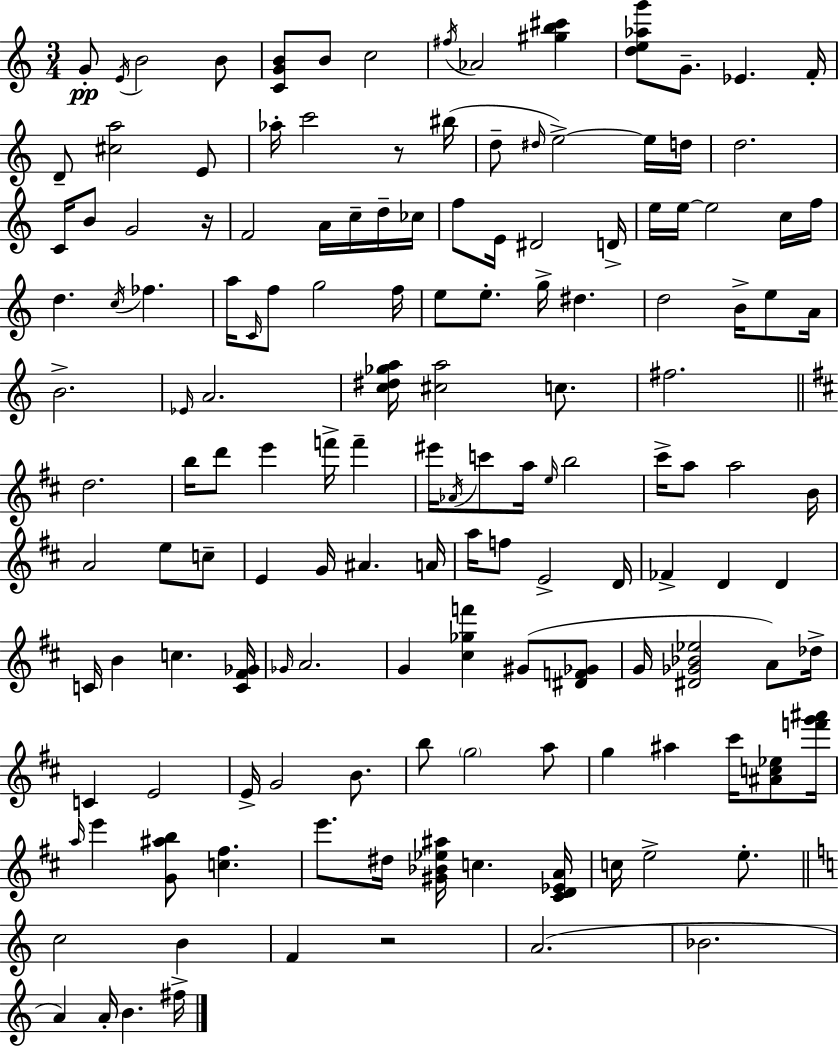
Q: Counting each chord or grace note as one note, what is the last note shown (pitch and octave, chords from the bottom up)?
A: F#5